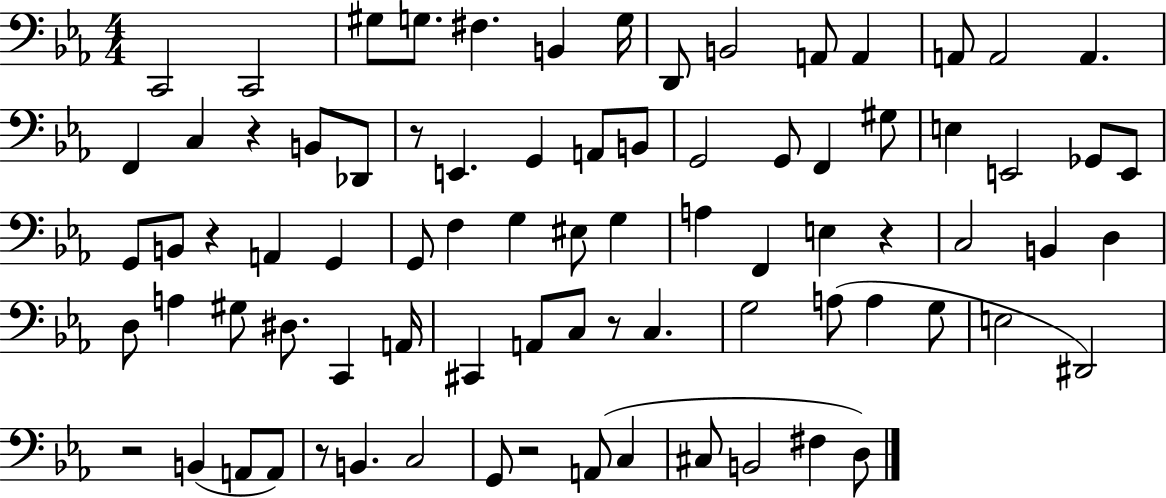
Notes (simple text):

C2/h C2/h G#3/e G3/e. F#3/q. B2/q G3/s D2/e B2/h A2/e A2/q A2/e A2/h A2/q. F2/q C3/q R/q B2/e Db2/e R/e E2/q. G2/q A2/e B2/e G2/h G2/e F2/q G#3/e E3/q E2/h Gb2/e E2/e G2/e B2/e R/q A2/q G2/q G2/e F3/q G3/q E#3/e G3/q A3/q F2/q E3/q R/q C3/h B2/q D3/q D3/e A3/q G#3/e D#3/e. C2/q A2/s C#2/q A2/e C3/e R/e C3/q. G3/h A3/e A3/q G3/e E3/h D#2/h R/h B2/q A2/e A2/e R/e B2/q. C3/h G2/e R/h A2/e C3/q C#3/e B2/h F#3/q D3/e